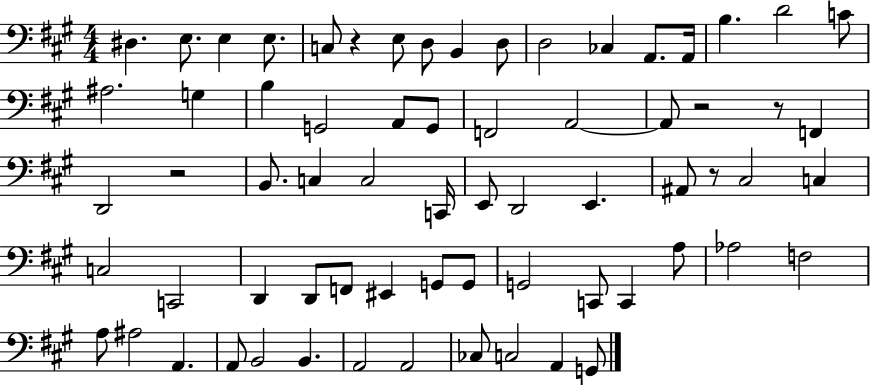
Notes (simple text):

D#3/q. E3/e. E3/q E3/e. C3/e R/q E3/e D3/e B2/q D3/e D3/h Cb3/q A2/e. A2/s B3/q. D4/h C4/e A#3/h. G3/q B3/q G2/h A2/e G2/e F2/h A2/h A2/e R/h R/e F2/q D2/h R/h B2/e. C3/q C3/h C2/s E2/e D2/h E2/q. A#2/e R/e C#3/h C3/q C3/h C2/h D2/q D2/e F2/e E#2/q G2/e G2/e G2/h C2/e C2/q A3/e Ab3/h F3/h A3/e A#3/h A2/q. A2/e B2/h B2/q. A2/h A2/h Cb3/e C3/h A2/q G2/e